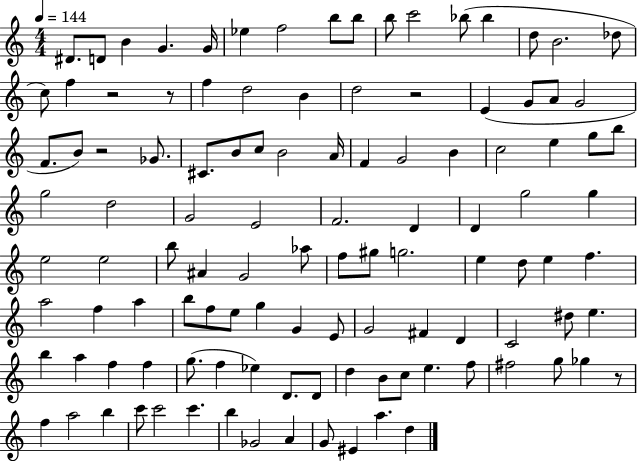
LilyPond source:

{
  \clef treble
  \numericTimeSignature
  \time 4/4
  \key c \major
  \tempo 4 = 144
  dis'8. d'8 b'4 g'4. g'16 | ees''4 f''2 b''8 b''8 | b''8 c'''2 bes''8( bes''4 | d''8 b'2. des''8 | \break c''8) f''4 r2 r8 | f''4 d''2 b'4 | d''2 r2 | e'4( g'8 a'8 g'2 | \break f'8. b'8) r2 ges'8. | cis'8. b'8 c''8 b'2 a'16 | f'4 g'2 b'4 | c''2 e''4 g''8 b''8 | \break g''2 d''2 | g'2 e'2 | f'2. d'4 | d'4 g''2 g''4 | \break e''2 e''2 | b''8 ais'4 g'2 aes''8 | f''8 gis''8 g''2. | e''4 d''8 e''4 f''4. | \break a''2 f''4 a''4 | b''8 f''8 e''8 g''4 g'4 e'8 | g'2 fis'4 d'4 | c'2 dis''8 e''4. | \break b''4 a''4 f''4 f''4 | g''8.( f''4 ees''4) d'8. d'8 | d''4 b'8 c''8 e''4. f''8 | fis''2 g''8 ges''4 r8 | \break f''4 a''2 b''4 | c'''8 c'''2 c'''4. | b''4 ges'2 a'4 | g'8 eis'4 a''4. d''4 | \break \bar "|."
}